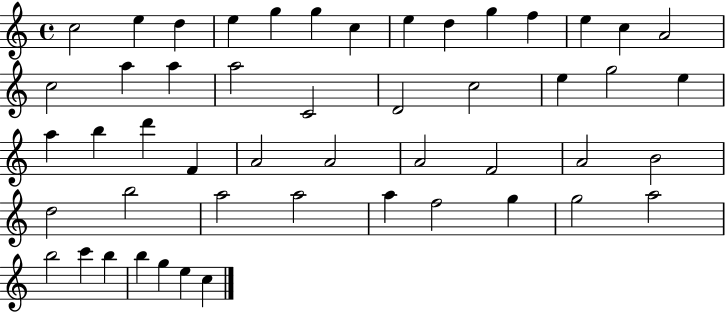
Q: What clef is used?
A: treble